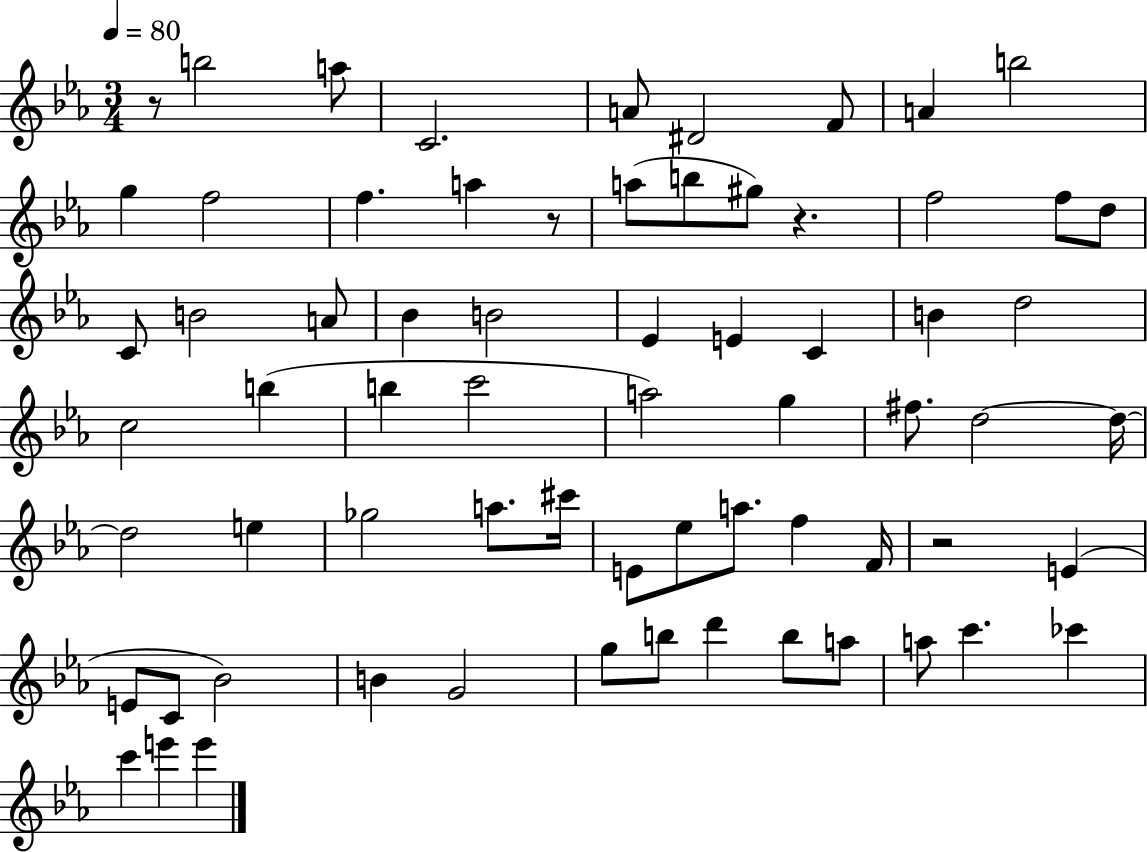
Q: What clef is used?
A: treble